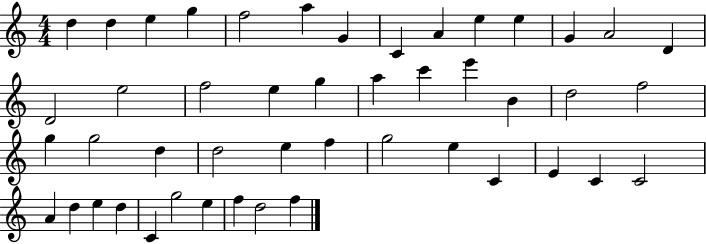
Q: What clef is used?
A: treble